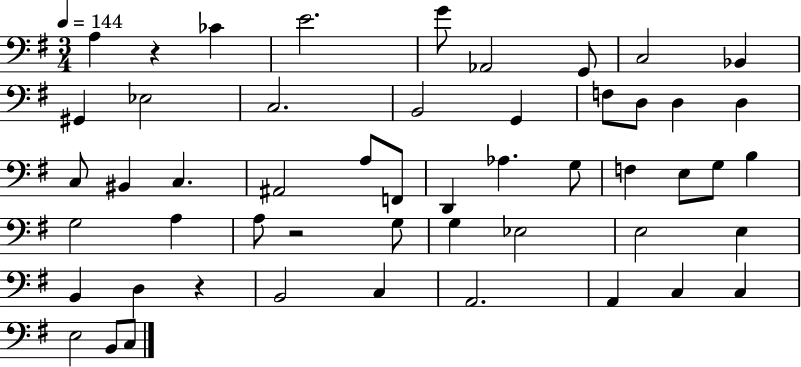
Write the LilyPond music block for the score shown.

{
  \clef bass
  \numericTimeSignature
  \time 3/4
  \key g \major
  \tempo 4 = 144
  a4 r4 ces'4 | e'2. | g'8 aes,2 g,8 | c2 bes,4 | \break gis,4 ees2 | c2. | b,2 g,4 | f8 d8 d4 d4 | \break c8 bis,4 c4. | ais,2 a8 f,8 | d,4 aes4. g8 | f4 e8 g8 b4 | \break g2 a4 | a8 r2 g8 | g4 ees2 | e2 e4 | \break b,4 d4 r4 | b,2 c4 | a,2. | a,4 c4 c4 | \break e2 b,8 c8 | \bar "|."
}